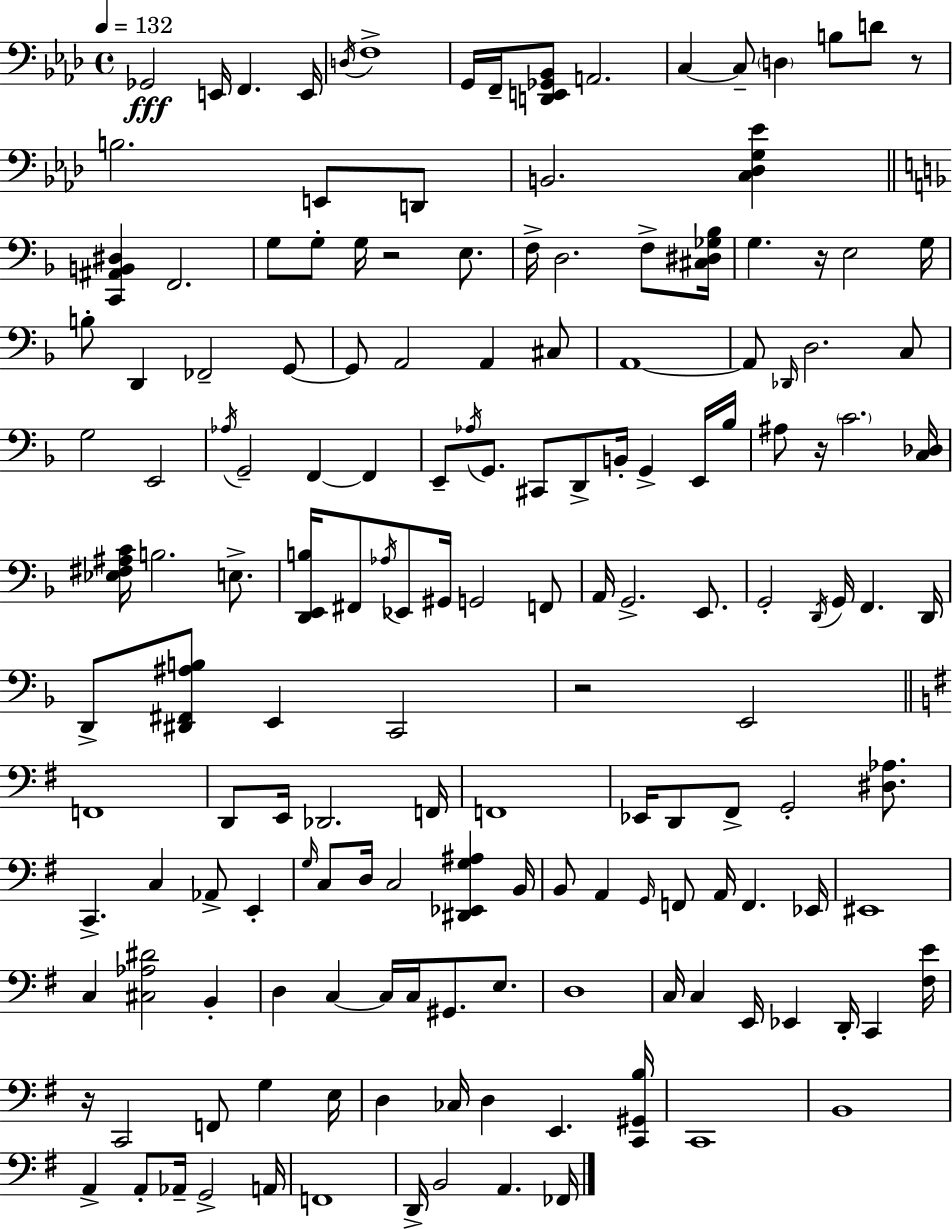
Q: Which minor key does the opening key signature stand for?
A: F minor